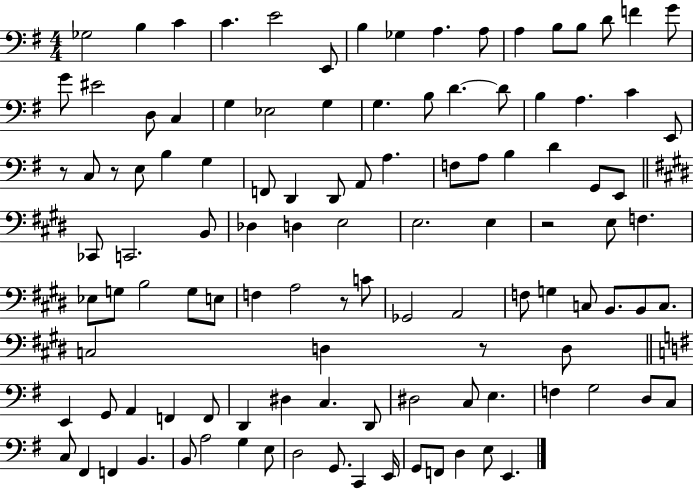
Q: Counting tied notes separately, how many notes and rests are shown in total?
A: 113